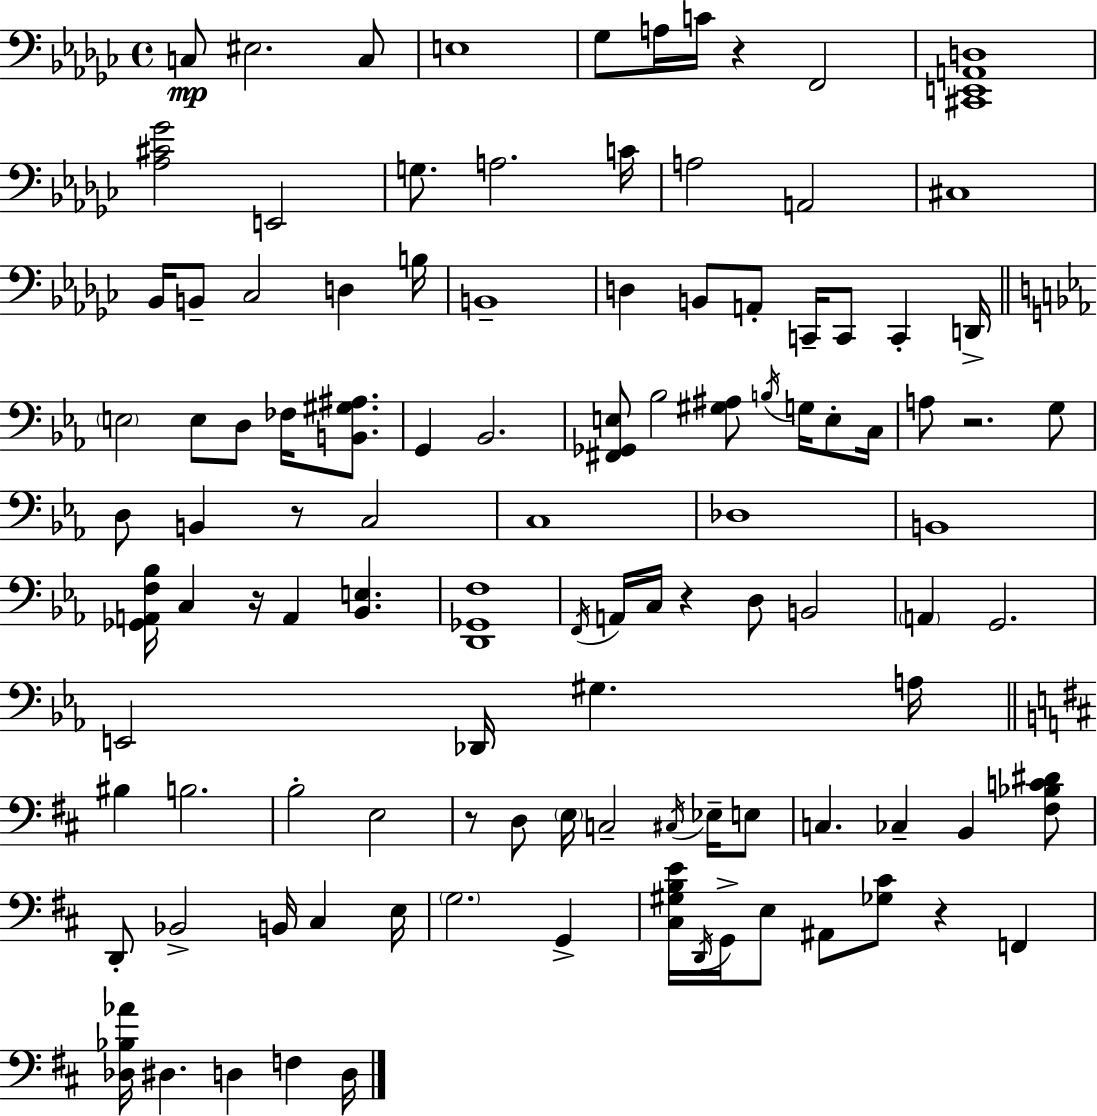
{
  \clef bass
  \time 4/4
  \defaultTimeSignature
  \key ees \minor
  c8\mp eis2. c8 | e1 | ges8 a16 c'16 r4 f,2 | <cis, e, a, d>1 | \break <aes cis' ges'>2 e,2 | g8. a2. c'16 | a2 a,2 | cis1 | \break bes,16 b,8-- ces2 d4 b16 | b,1-- | d4 b,8 a,8-. c,16-- c,8 c,4-. d,16-> | \bar "||" \break \key ees \major \parenthesize e2 e8 d8 fes16 <b, gis ais>8. | g,4 bes,2. | <fis, ges, e>8 bes2 <gis ais>8 \acciaccatura { b16 } g16 e8-. c16 | a8 r2. g8 | \break d8 b,4 r8 c2 | c1 | des1 | b,1 | \break <ges, a, f bes>16 c4 r16 a,4 <bes, e>4. | <d, ges, f>1 | \acciaccatura { f,16 } a,16 c16 r4 d8 b,2 | \parenthesize a,4 g,2. | \break e,2 des,16 gis4. a16 | \bar "||" \break \key b \minor bis4 b2. | b2-. e2 | r8 d8 \parenthesize e16 c2-- \acciaccatura { cis16 } ees16-- e8 | c4. ces4-- b,4 <fis bes c' dis'>8 | \break d,8-. bes,2-> b,16 cis4 e16 | \parenthesize g2. g,4-> | <cis gis b e'>16 \acciaccatura { d,16 } g,16-> e8 ais,8 <ges cis'>8 r4 f,4 | <des bes aes'>16 dis4. d4 f4 d16 | \break \bar "|."
}